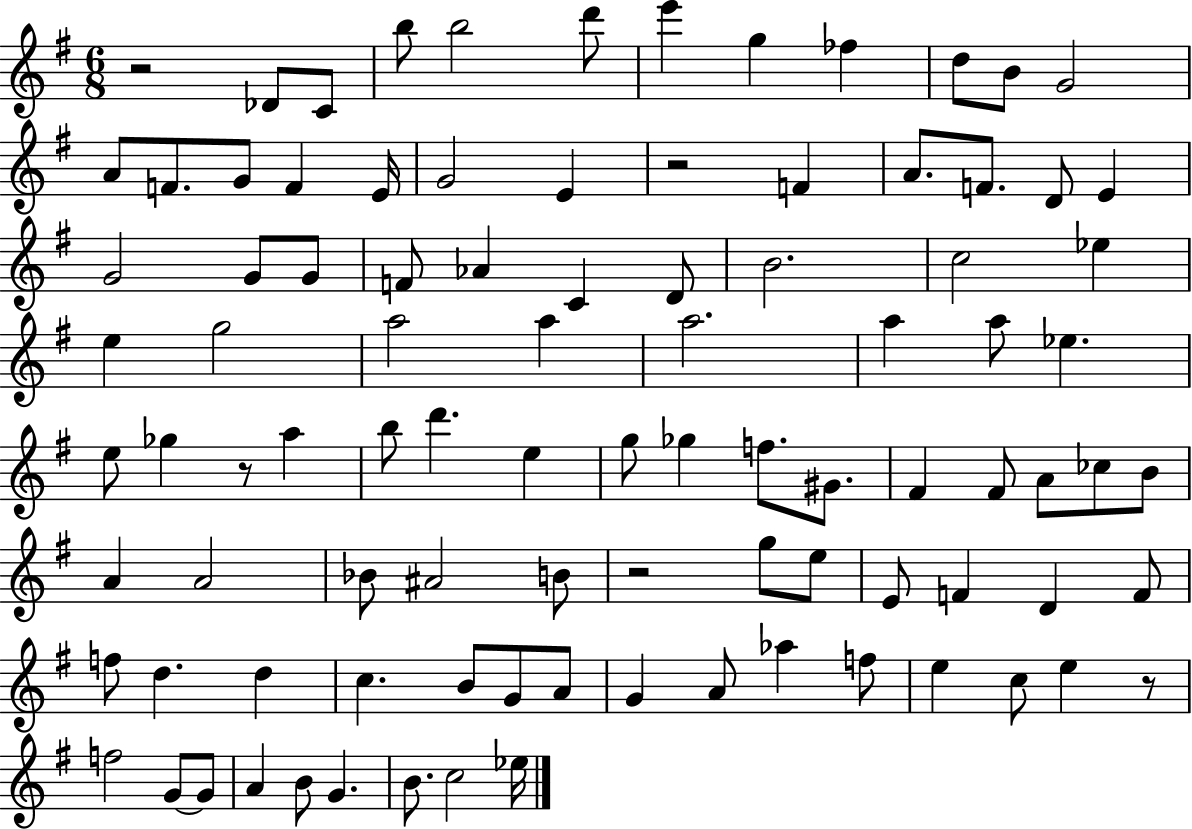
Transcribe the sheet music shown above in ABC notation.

X:1
T:
M:6/8
L:1/8
K:G
z4 _D C | b b4 d' | e'2 g2 _f2 | d B G4 |
A =F3/2 G =F2 E/2 | G4 E2 | z4 =F2 | A3/2 =F3/2 D E2 |
G4 G G | =F _A2 C2 D | B6 | c4 _e2 |
e2 g4 | a4 a2 | a6 | a2 a _e3 |
e _g2 z a2 | b d'3 e2 | g _g2 =f3/2 ^G3/2 | F2 F A _c B |
A2 A4 | _B ^A4 =B | z4 g e | E =F2 D2 =F |
=f d3 d2 | c3 B G A | G2 A _a2 =f | e2 c e2 z |
=f4 G- G | A2 B G3 | B3/2 c4 _e/2 |]